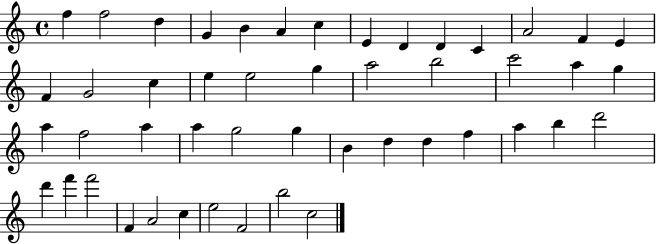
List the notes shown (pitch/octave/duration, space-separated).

F5/q F5/h D5/q G4/q B4/q A4/q C5/q E4/q D4/q D4/q C4/q A4/h F4/q E4/q F4/q G4/h C5/q E5/q E5/h G5/q A5/h B5/h C6/h A5/q G5/q A5/q F5/h A5/q A5/q G5/h G5/q B4/q D5/q D5/q F5/q A5/q B5/q D6/h D6/q F6/q F6/h F4/q A4/h C5/q E5/h F4/h B5/h C5/h